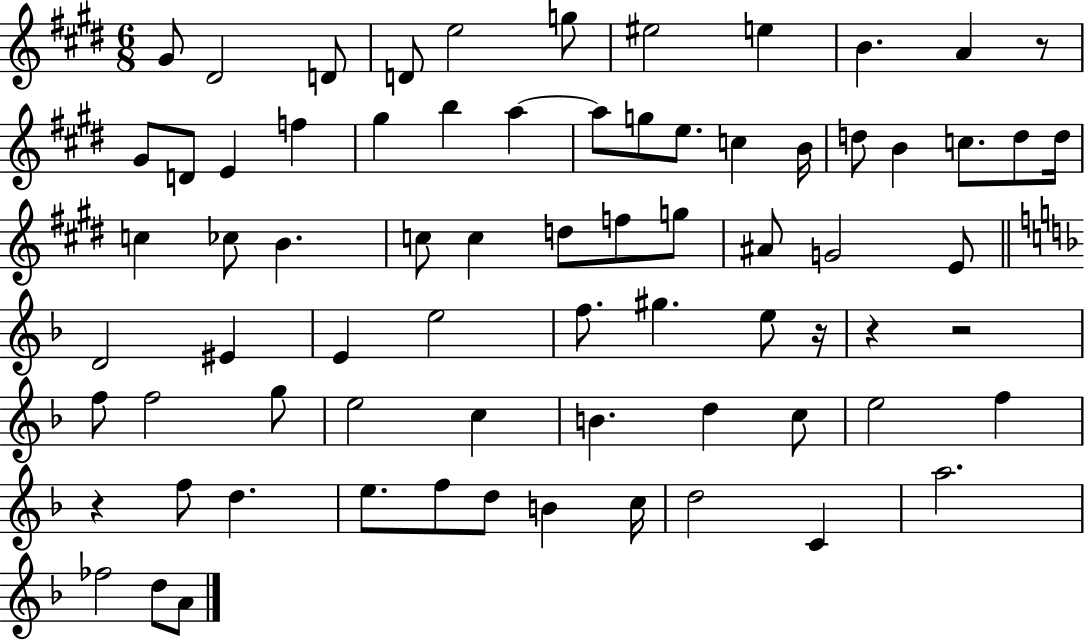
{
  \clef treble
  \numericTimeSignature
  \time 6/8
  \key e \major
  gis'8 dis'2 d'8 | d'8 e''2 g''8 | eis''2 e''4 | b'4. a'4 r8 | \break gis'8 d'8 e'4 f''4 | gis''4 b''4 a''4~ | a''8 g''8 e''8. c''4 b'16 | d''8 b'4 c''8. d''8 d''16 | \break c''4 ces''8 b'4. | c''8 c''4 d''8 f''8 g''8 | ais'8 g'2 e'8 | \bar "||" \break \key f \major d'2 eis'4 | e'4 e''2 | f''8. gis''4. e''8 r16 | r4 r2 | \break f''8 f''2 g''8 | e''2 c''4 | b'4. d''4 c''8 | e''2 f''4 | \break r4 f''8 d''4. | e''8. f''8 d''8 b'4 c''16 | d''2 c'4 | a''2. | \break fes''2 d''8 a'8 | \bar "|."
}